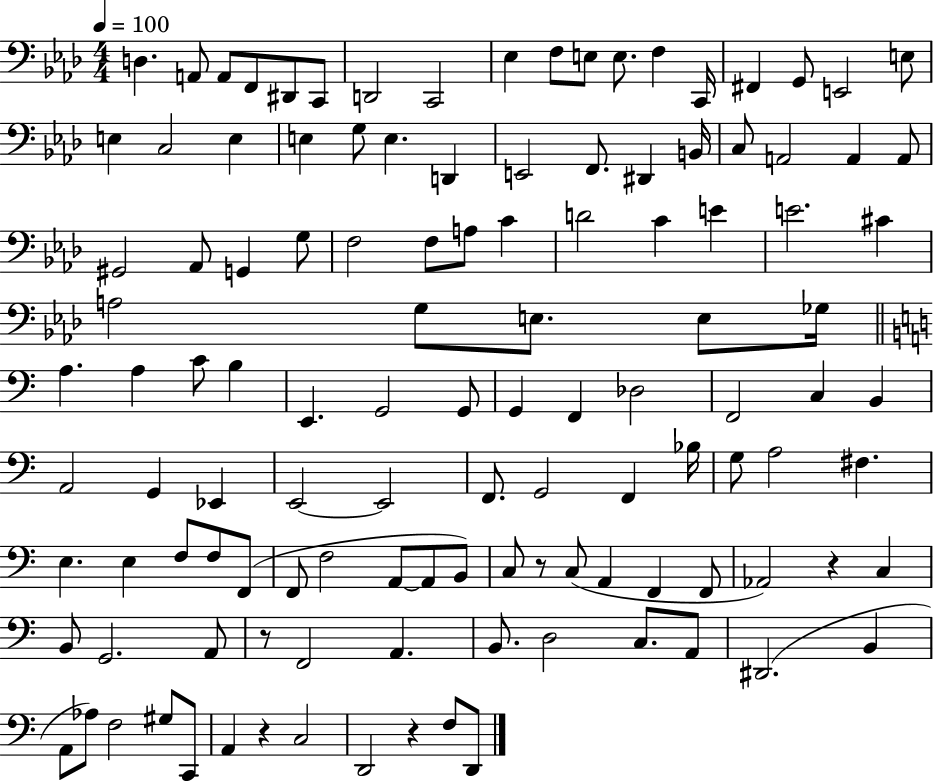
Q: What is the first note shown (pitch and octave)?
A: D3